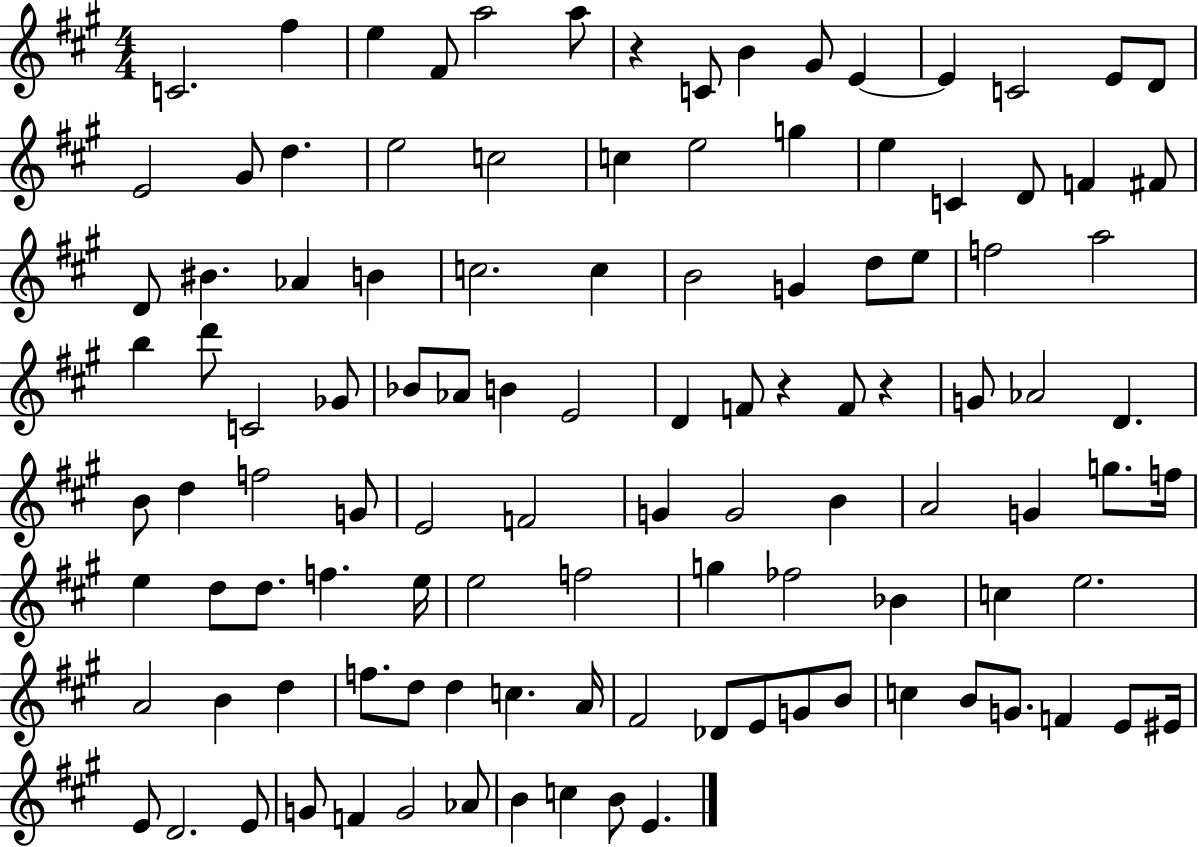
C4/h. F#5/q E5/q F#4/e A5/h A5/e R/q C4/e B4/q G#4/e E4/q E4/q C4/h E4/e D4/e E4/h G#4/e D5/q. E5/h C5/h C5/q E5/h G5/q E5/q C4/q D4/e F4/q F#4/e D4/e B#4/q. Ab4/q B4/q C5/h. C5/q B4/h G4/q D5/e E5/e F5/h A5/h B5/q D6/e C4/h Gb4/e Bb4/e Ab4/e B4/q E4/h D4/q F4/e R/q F4/e R/q G4/e Ab4/h D4/q. B4/e D5/q F5/h G4/e E4/h F4/h G4/q G4/h B4/q A4/h G4/q G5/e. F5/s E5/q D5/e D5/e. F5/q. E5/s E5/h F5/h G5/q Fb5/h Bb4/q C5/q E5/h. A4/h B4/q D5/q F5/e. D5/e D5/q C5/q. A4/s F#4/h Db4/e E4/e G4/e B4/e C5/q B4/e G4/e. F4/q E4/e E#4/s E4/e D4/h. E4/e G4/e F4/q G4/h Ab4/e B4/q C5/q B4/e E4/q.